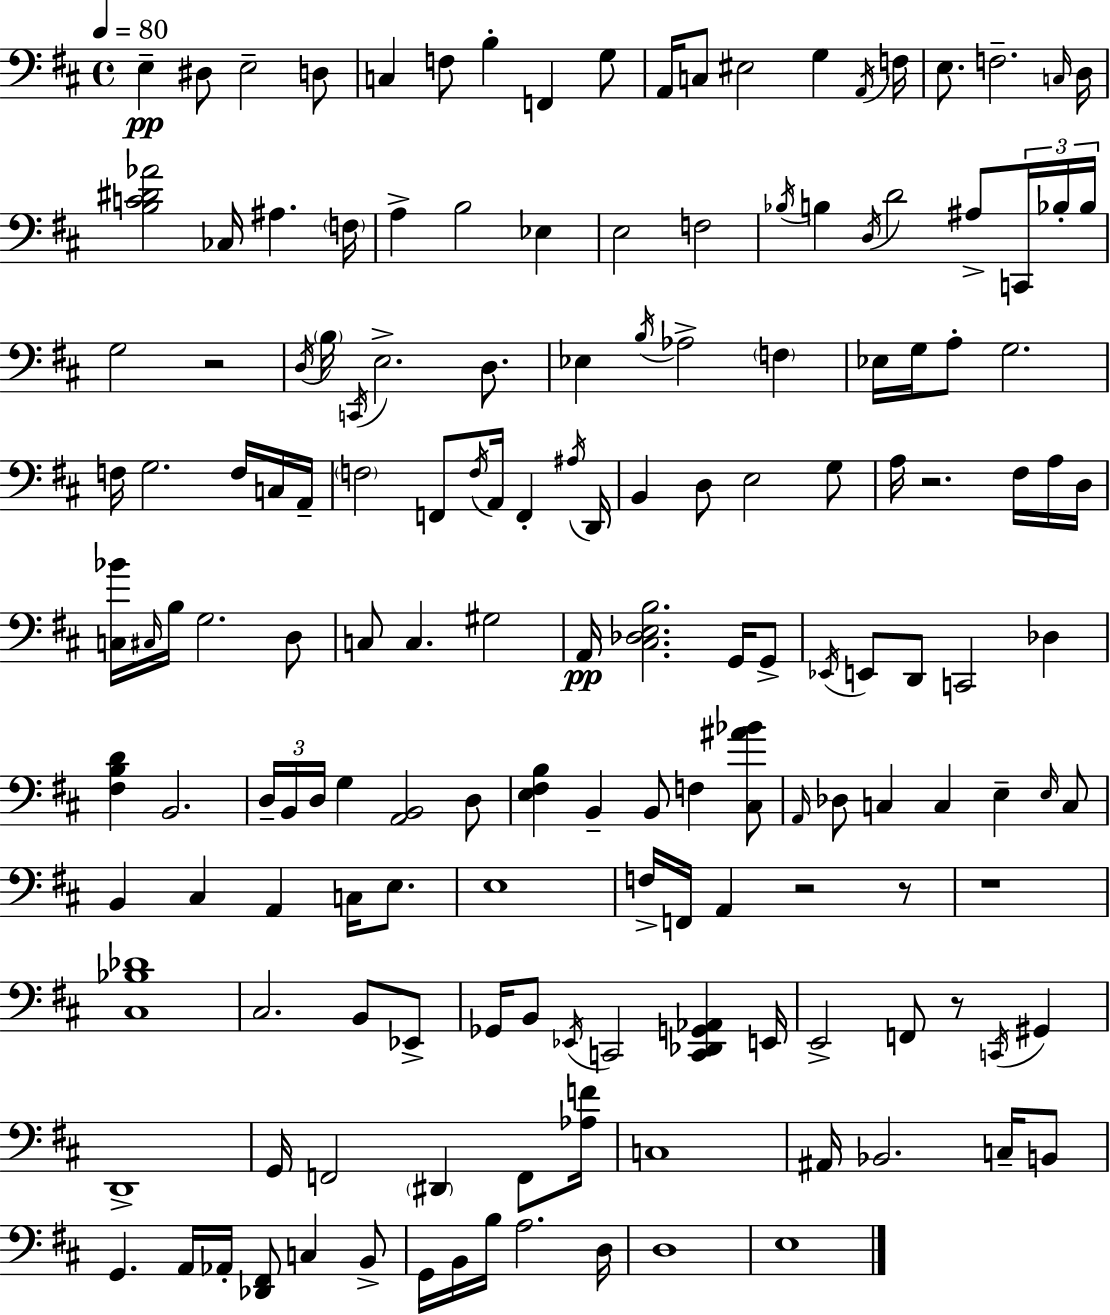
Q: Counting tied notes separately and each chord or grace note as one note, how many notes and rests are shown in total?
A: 160